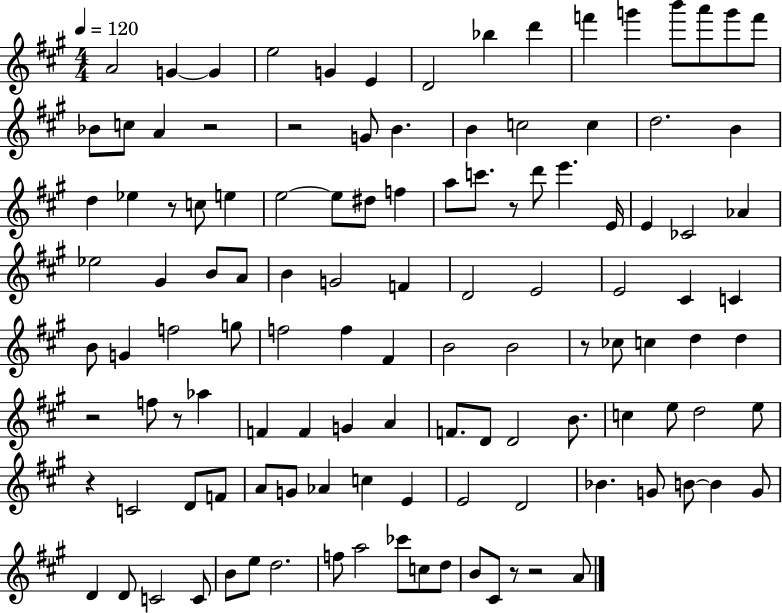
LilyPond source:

{
  \clef treble
  \numericTimeSignature
  \time 4/4
  \key a \major
  \tempo 4 = 120
  a'2 g'4~ g'4 | e''2 g'4 e'4 | d'2 bes''4 d'''4 | f'''4 g'''4 b'''8 a'''8 g'''8 f'''8 | \break bes'8 c''8 a'4 r2 | r2 g'8 b'4. | b'4 c''2 c''4 | d''2. b'4 | \break d''4 ees''4 r8 c''8 e''4 | e''2~ e''8 dis''8 f''4 | a''8 c'''8. r8 d'''8 e'''4. e'16 | e'4 ces'2 aes'4 | \break ees''2 gis'4 b'8 a'8 | b'4 g'2 f'4 | d'2 e'2 | e'2 cis'4 c'4 | \break b'8 g'4 f''2 g''8 | f''2 f''4 fis'4 | b'2 b'2 | r8 ces''8 c''4 d''4 d''4 | \break r2 f''8 r8 aes''4 | f'4 f'4 g'4 a'4 | f'8. d'8 d'2 b'8. | c''4 e''8 d''2 e''8 | \break r4 c'2 d'8 f'8 | a'8 g'8 aes'4 c''4 e'4 | e'2 d'2 | bes'4. g'8 b'8~ b'4 g'8 | \break d'4 d'8 c'2 c'8 | b'8 e''8 d''2. | f''8 a''2 ces'''8 c''8 d''8 | b'8 cis'8 r8 r2 a'8 | \break \bar "|."
}